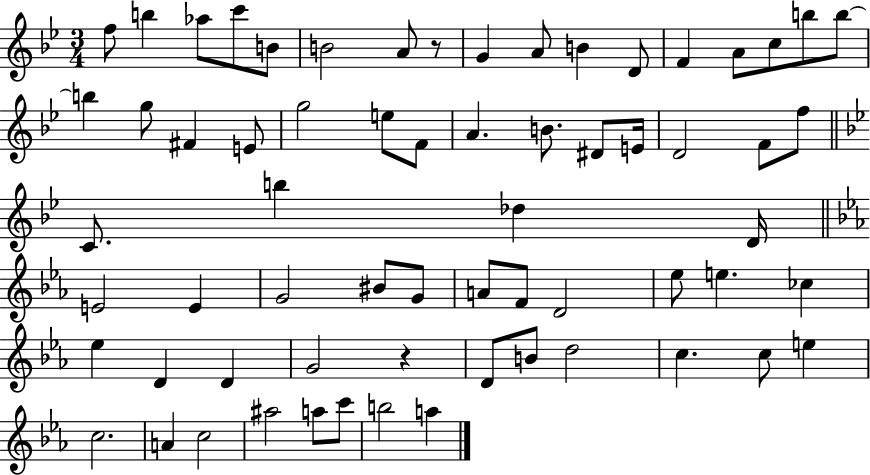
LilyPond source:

{
  \clef treble
  \numericTimeSignature
  \time 3/4
  \key bes \major
  f''8 b''4 aes''8 c'''8 b'8 | b'2 a'8 r8 | g'4 a'8 b'4 d'8 | f'4 a'8 c''8 b''8 b''8~ | \break b''4 g''8 fis'4 e'8 | g''2 e''8 f'8 | a'4. b'8. dis'8 e'16 | d'2 f'8 f''8 | \break \bar "||" \break \key g \minor c'8. b''4 des''4 d'16 | \bar "||" \break \key ees \major e'2 e'4 | g'2 bis'8 g'8 | a'8 f'8 d'2 | ees''8 e''4. ces''4 | \break ees''4 d'4 d'4 | g'2 r4 | d'8 b'8 d''2 | c''4. c''8 e''4 | \break c''2. | a'4 c''2 | ais''2 a''8 c'''8 | b''2 a''4 | \break \bar "|."
}